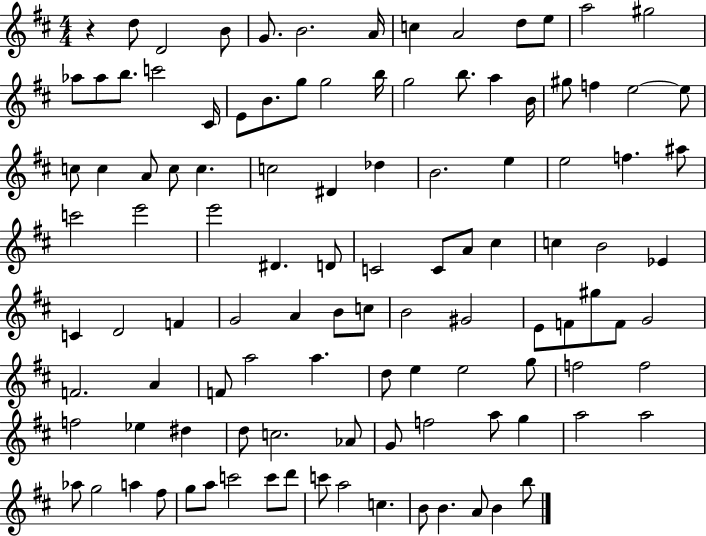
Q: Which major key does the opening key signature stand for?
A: D major